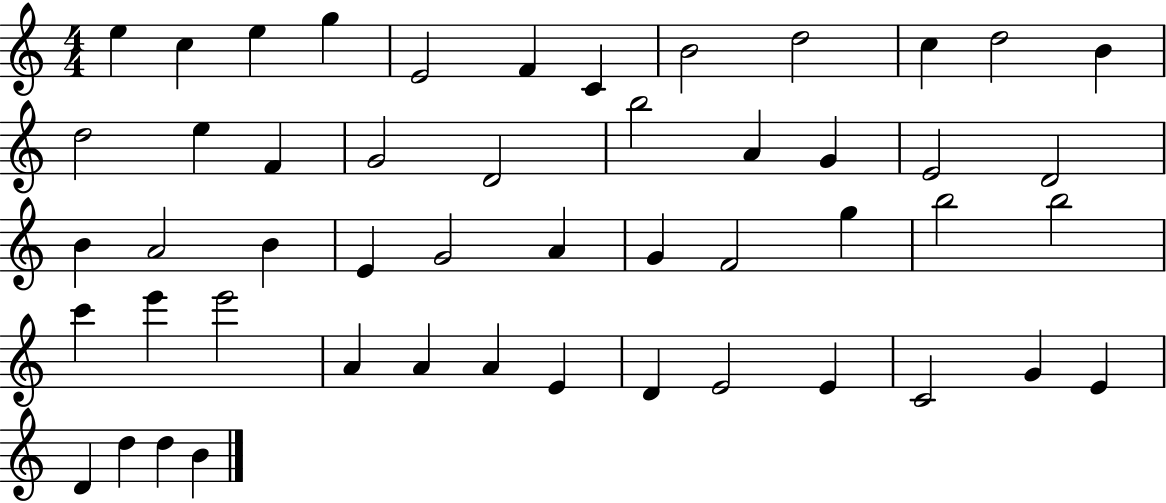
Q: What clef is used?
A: treble